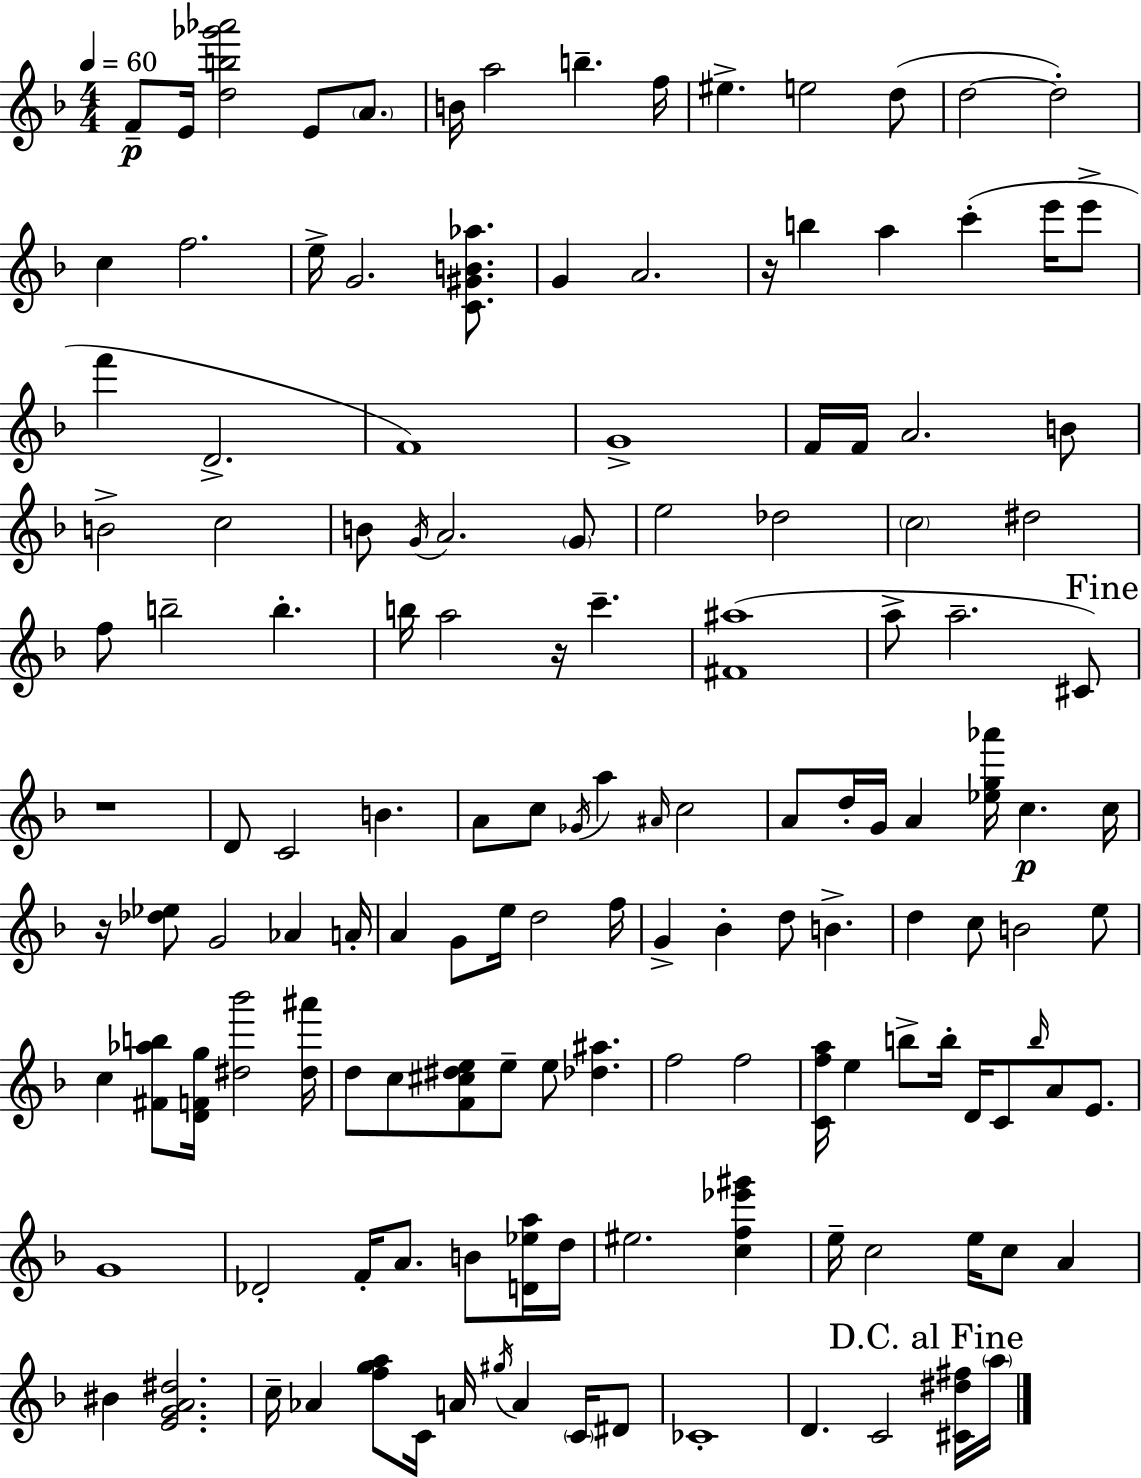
{
  \clef treble
  \numericTimeSignature
  \time 4/4
  \key f \major
  \tempo 4 = 60
  f'8--\p e'16 <d'' b'' ges''' aes'''>2 e'8 \parenthesize a'8. | b'16 a''2 b''4.-- f''16 | eis''4.-> e''2 d''8( | d''2~ d''2-.) | \break c''4 f''2. | e''16-> g'2. <c' gis' b' aes''>8. | g'4 a'2. | r16 b''4 a''4 c'''4-.( e'''16 e'''8-> | \break f'''4 d'2.-> | f'1) | g'1-> | f'16 f'16 a'2. b'8 | \break b'2-> c''2 | b'8 \acciaccatura { g'16 } a'2. \parenthesize g'8 | e''2 des''2 | \parenthesize c''2 dis''2 | \break f''8 b''2-- b''4.-. | b''16 a''2 r16 c'''4.-- | <fis' ais''>1( | a''8-> a''2.-- cis'8) | \break \once \override Score.RehearsalMark.break-visibility = #begin-of-line-invisible \once \override Score.RehearsalMark.self-alignment-X = #RIGHT \mark "Fine" r1 | d'8 c'2 b'4. | a'8 c''8 \acciaccatura { ges'16 } a''4 \grace { ais'16 } c''2 | a'8 d''16-. g'16 a'4 <ees'' g'' aes'''>16 c''4.\p c''16 | \break r16 <des'' ees''>8 g'2 aes'4 a'16-. | a'4 g'8 e''16 d''2 f''16 | g'4-> bes'4-. d''8 b'4.-> | d''4 c''8 b'2 e''8 | \break c''4 <fis' aes'' b''>8 <d' f' g''>16 <dis'' bes'''>2 <dis'' ais'''>16 | d''8 c''8 <f' cis'' dis'' e''>8 e''8-- e''8 <des'' ais''>4. | f''2 f''2 | <c' f'' a''>16 e''4 b''8-> b''16-. d'16 c'8 \grace { b''16 } a'8 e'8. | \break g'1 | des'2-. f'16-. a'8. b'8 <d' ees'' a''>16 d''16 | eis''2. <c'' f'' ees''' gis'''>4 | e''16-- c''2 e''16 c''8 a'4 | \break bis'4 <e' g' a' dis''>2. | c''16-- aes'4 <f'' g'' a''>8 c'16 a'16 \acciaccatura { gis''16 } a'4 \parenthesize c'16 dis'8 | ces'1-. | d'4. c'2 <cis' dis'' fis''>16 \parenthesize a''16 | \break \once \override Score.RehearsalMark.break-visibility = #begin-of-line-invisible \once \override Score.RehearsalMark.self-alignment-X = #RIGHT \mark "D.C. al Fine" \bar "|."
}